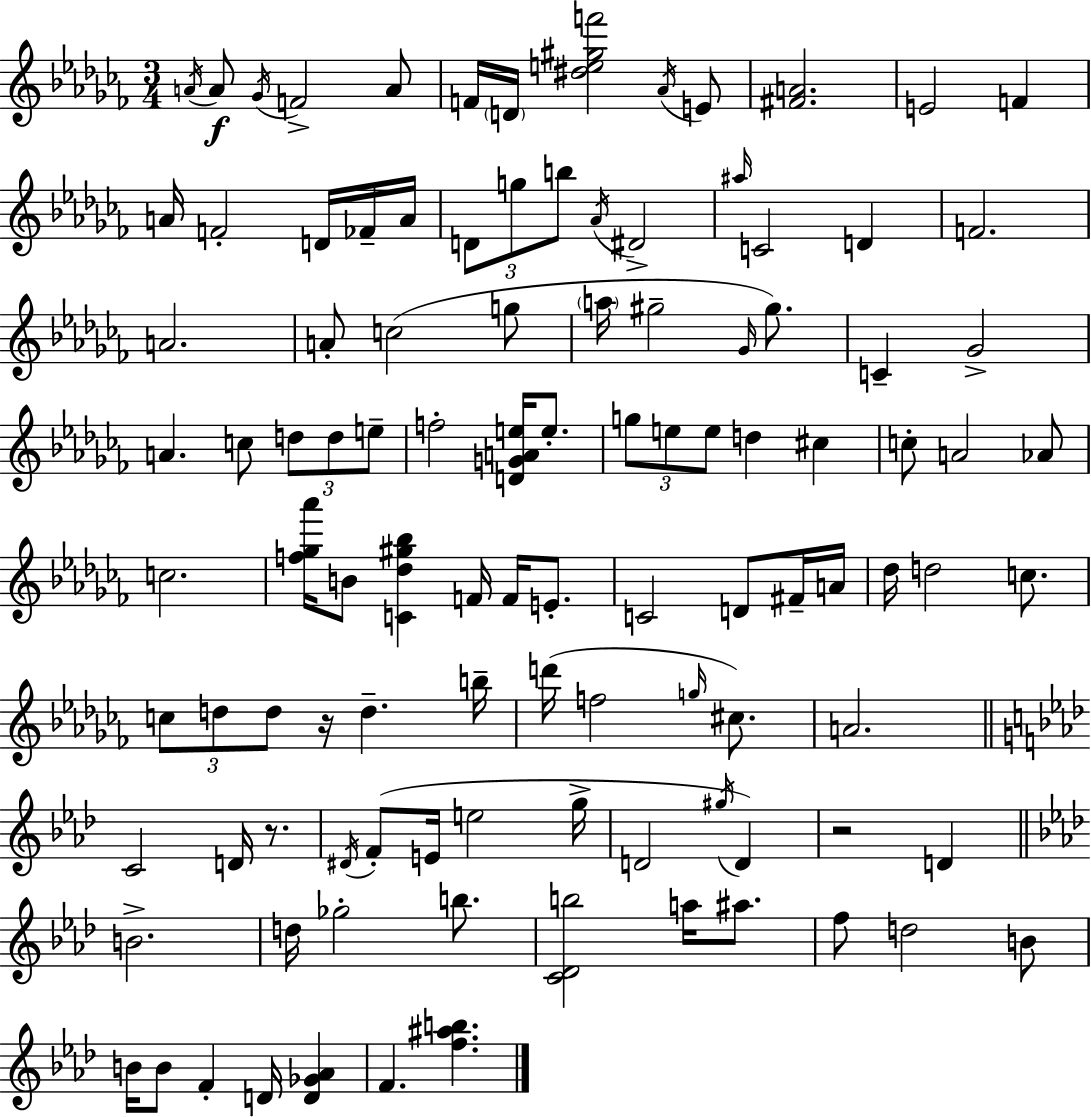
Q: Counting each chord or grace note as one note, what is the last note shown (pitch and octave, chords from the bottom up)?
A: [F5,A#5,B5]